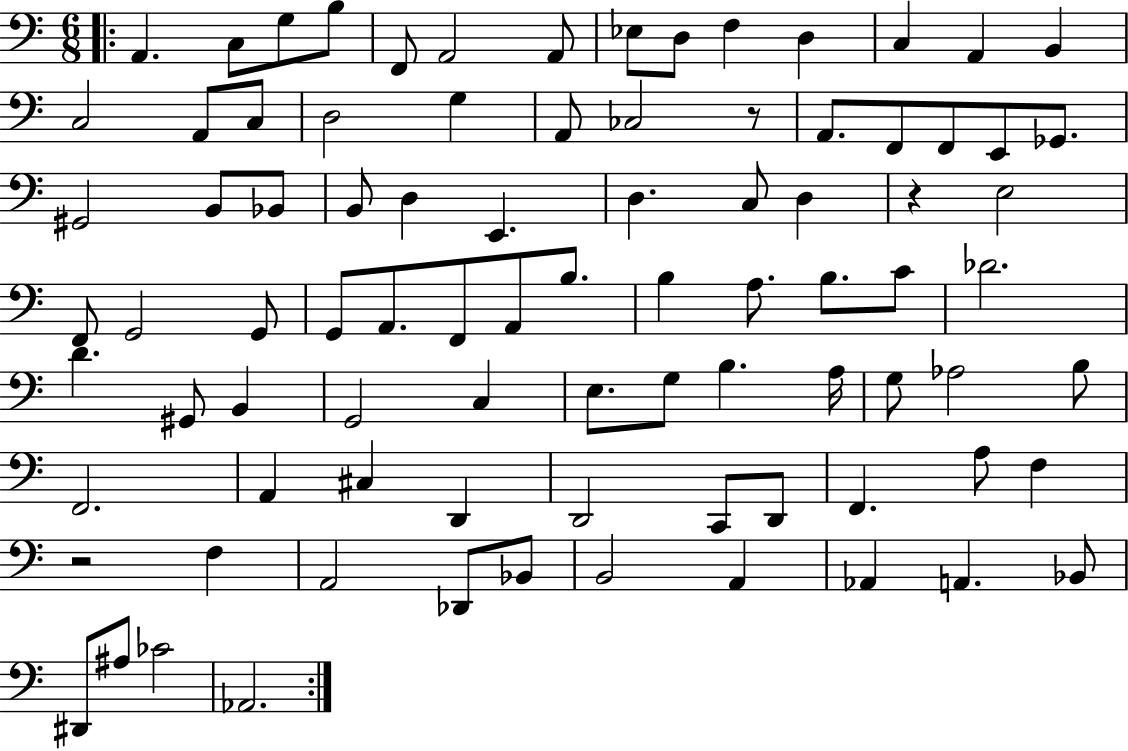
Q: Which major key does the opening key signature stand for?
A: C major